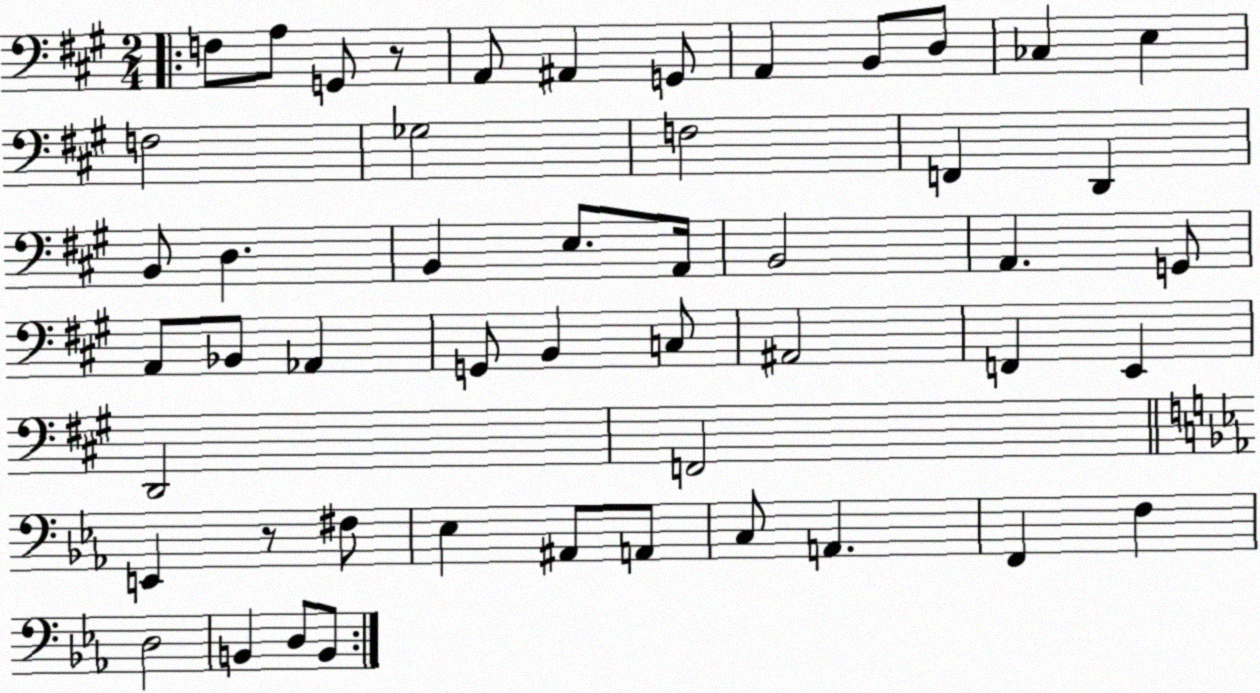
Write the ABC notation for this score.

X:1
T:
M:2/4
L:1/8
K:A clef=bass
|: =F, A, =G,, z | A,, ^A,,2 =G,, | A,,2 B,, D, | _C,2 E,2 |
=F,4 | _G,4 | =F,4 | =F,,2 D,,2 |
B,, D,3 | B,,2 E,3/2 A,,/2 | B,,4 | A,,3 =G,, |
A,, _B,, _A,,2 | =G,, B,,2 =C, | ^A,,4 | =F,,2 E,,2 |
D,,4 | =F,,4 ||
K:Eb clef=bass
=E,,2 z ^F, | E,2 ^A,, =A,, | C, =A,,3 | F,,2 F,2 |
D,4 | =B,,2 D, =B,, :|